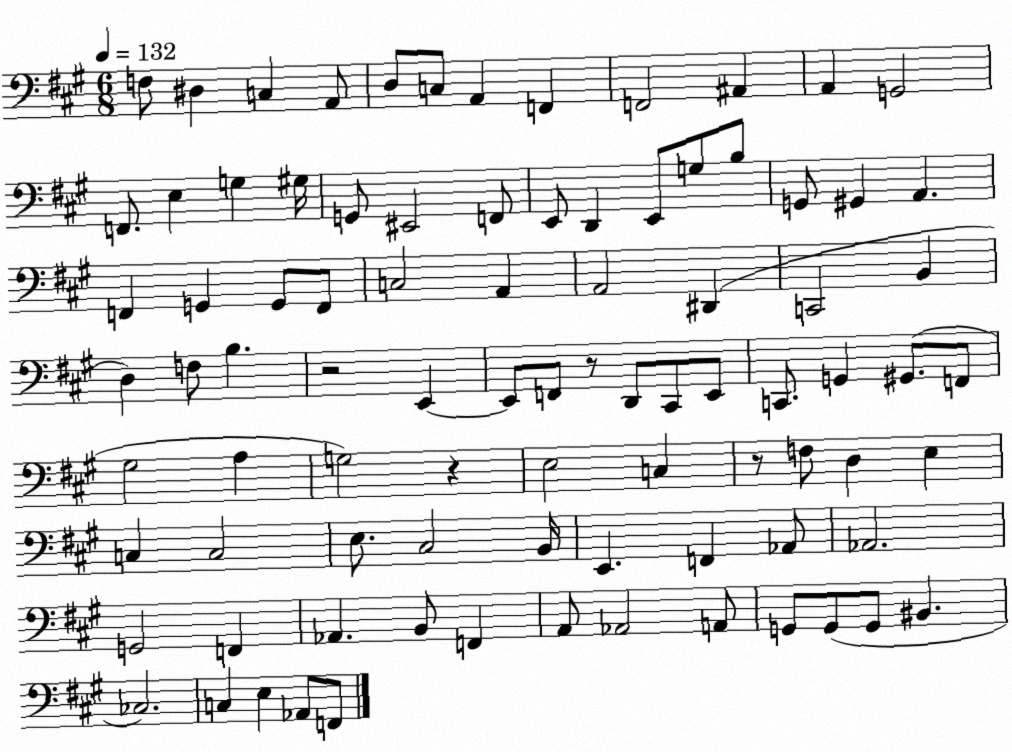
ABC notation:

X:1
T:
M:6/8
L:1/8
Q:1/4=132
K:A clef=bass
=F, ^D,2 =C,2 A,, | D, =C, A,,2 =F,,2 | =F,,4 ^A,,2 | A,,2 =G,,4 |
=F,,3/2 E,2 =G,2 ^G,/2 | =G,, ^E,,4 =F,, | E,, D,,2 E,, =G, B, | =G,, ^G,,2 A,,3 |
=F,,2 =G,,2 =G,, =F,, | =C,4 A,,2 | A,,4 (^D,,2 | =C,,4 B,,2 |
D,2) =F, B,3 | z4 E,,2- | E,, =F,, z D,, C,, E,, | =C,,3/2 =G,,2 (^G,,3/2 =F,, |
G,4 A,2 | =G,4) z2 | E,4 =C,2 | z =F, D,2 E,2 |
=C,2 =C,4 | E,3/2 C,4 B,,/2 | E,,3 =F,,2 _A,, | _A,,6 |
=G,,4 =F,,2 | _A,,3 B,, =F,,2 | A,, _A,,4 =A,, | =G,, (=G,, =G,, ^B,,3 |
_C,6) | =C,2 E,2 _A,, =F,, |]